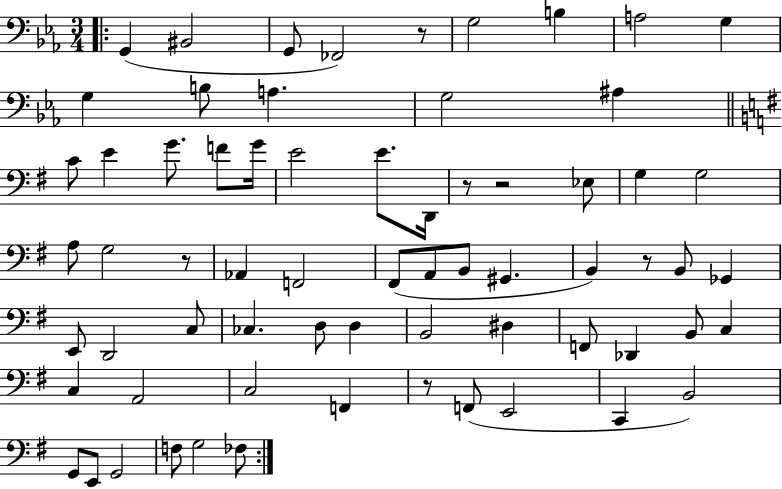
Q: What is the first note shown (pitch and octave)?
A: G2